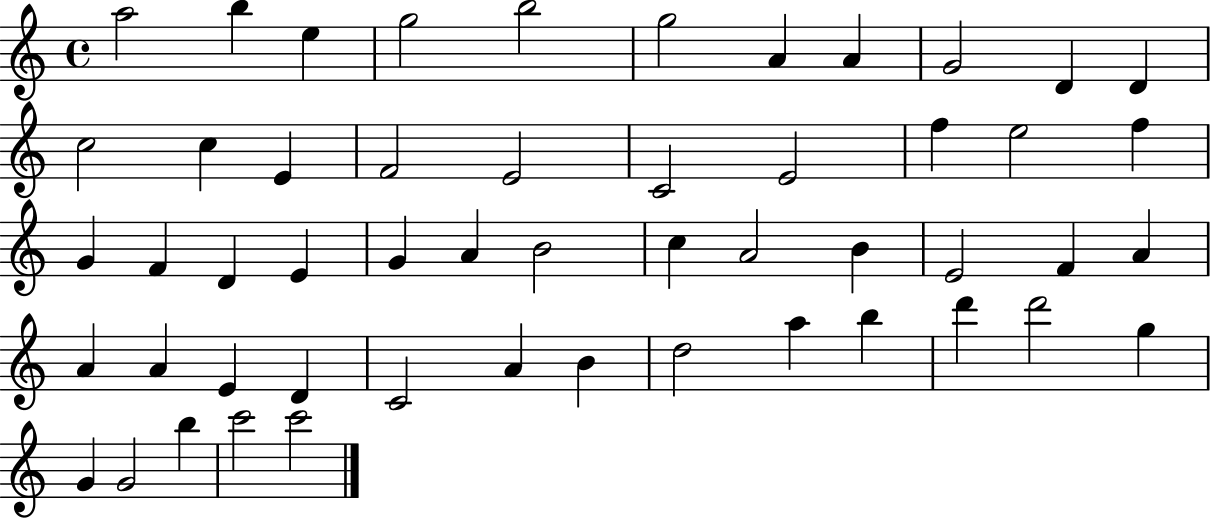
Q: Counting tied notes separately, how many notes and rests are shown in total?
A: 52